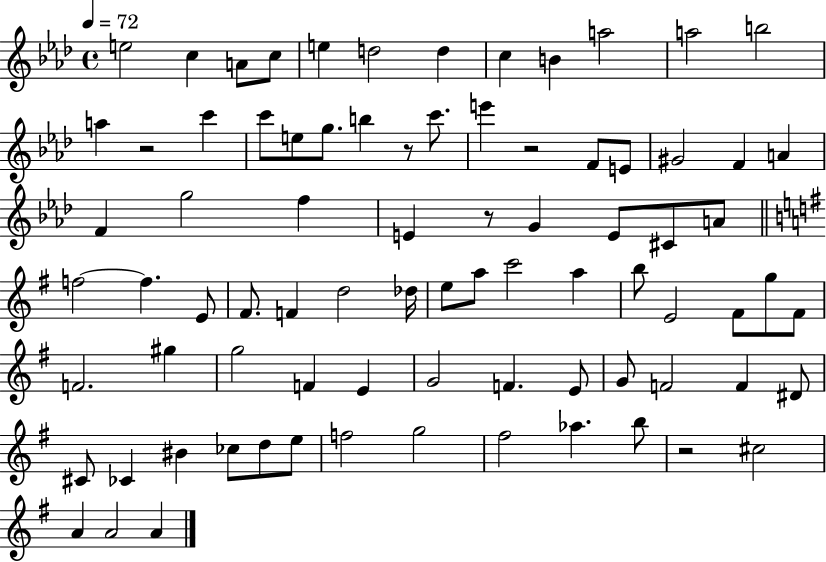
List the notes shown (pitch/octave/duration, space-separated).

E5/h C5/q A4/e C5/e E5/q D5/h D5/q C5/q B4/q A5/h A5/h B5/h A5/q R/h C6/q C6/e E5/e G5/e. B5/q R/e C6/e. E6/q R/h F4/e E4/e G#4/h F4/q A4/q F4/q G5/h F5/q E4/q R/e G4/q E4/e C#4/e A4/e F5/h F5/q. E4/e F#4/e. F4/q D5/h Db5/s E5/e A5/e C6/h A5/q B5/e E4/h F#4/e G5/e F#4/e F4/h. G#5/q G5/h F4/q E4/q G4/h F4/q. E4/e G4/e F4/h F4/q D#4/e C#4/e Cb4/q B#4/q Cb5/e D5/e E5/e F5/h G5/h F#5/h Ab5/q. B5/e R/h C#5/h A4/q A4/h A4/q